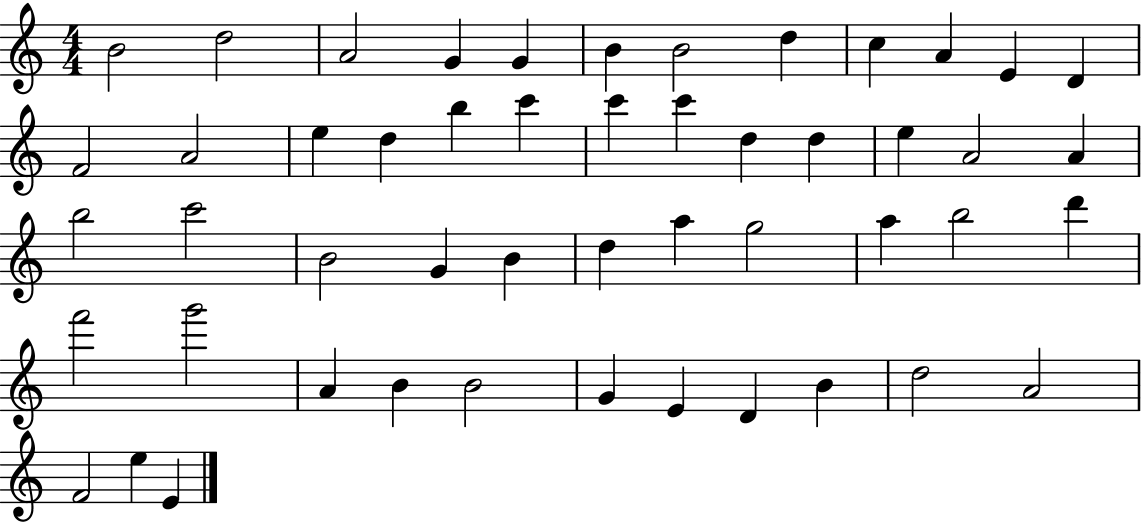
B4/h D5/h A4/h G4/q G4/q B4/q B4/h D5/q C5/q A4/q E4/q D4/q F4/h A4/h E5/q D5/q B5/q C6/q C6/q C6/q D5/q D5/q E5/q A4/h A4/q B5/h C6/h B4/h G4/q B4/q D5/q A5/q G5/h A5/q B5/h D6/q F6/h G6/h A4/q B4/q B4/h G4/q E4/q D4/q B4/q D5/h A4/h F4/h E5/q E4/q